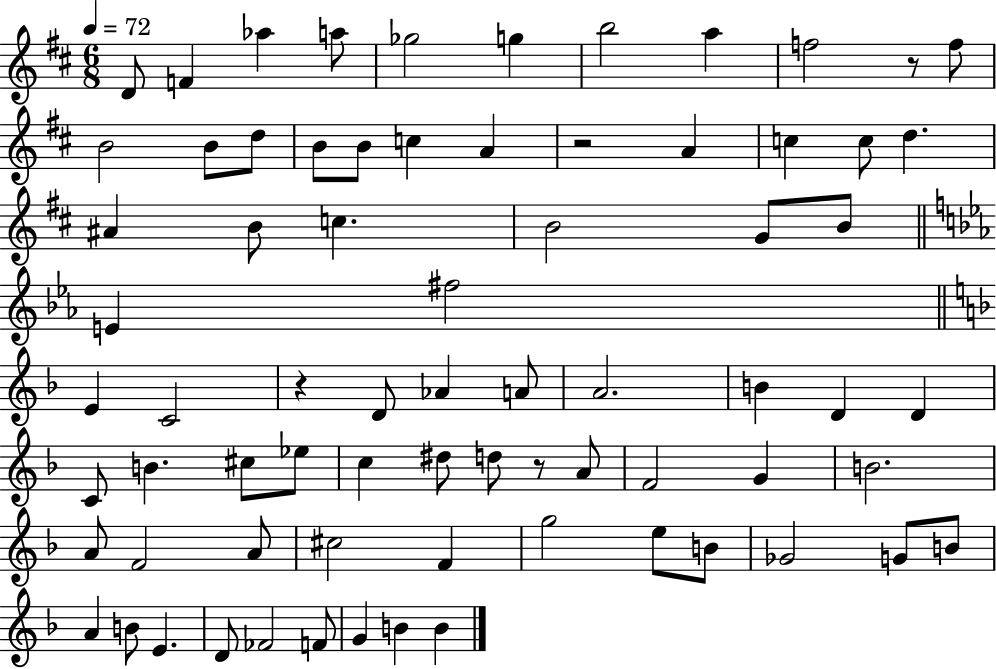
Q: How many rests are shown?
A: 4